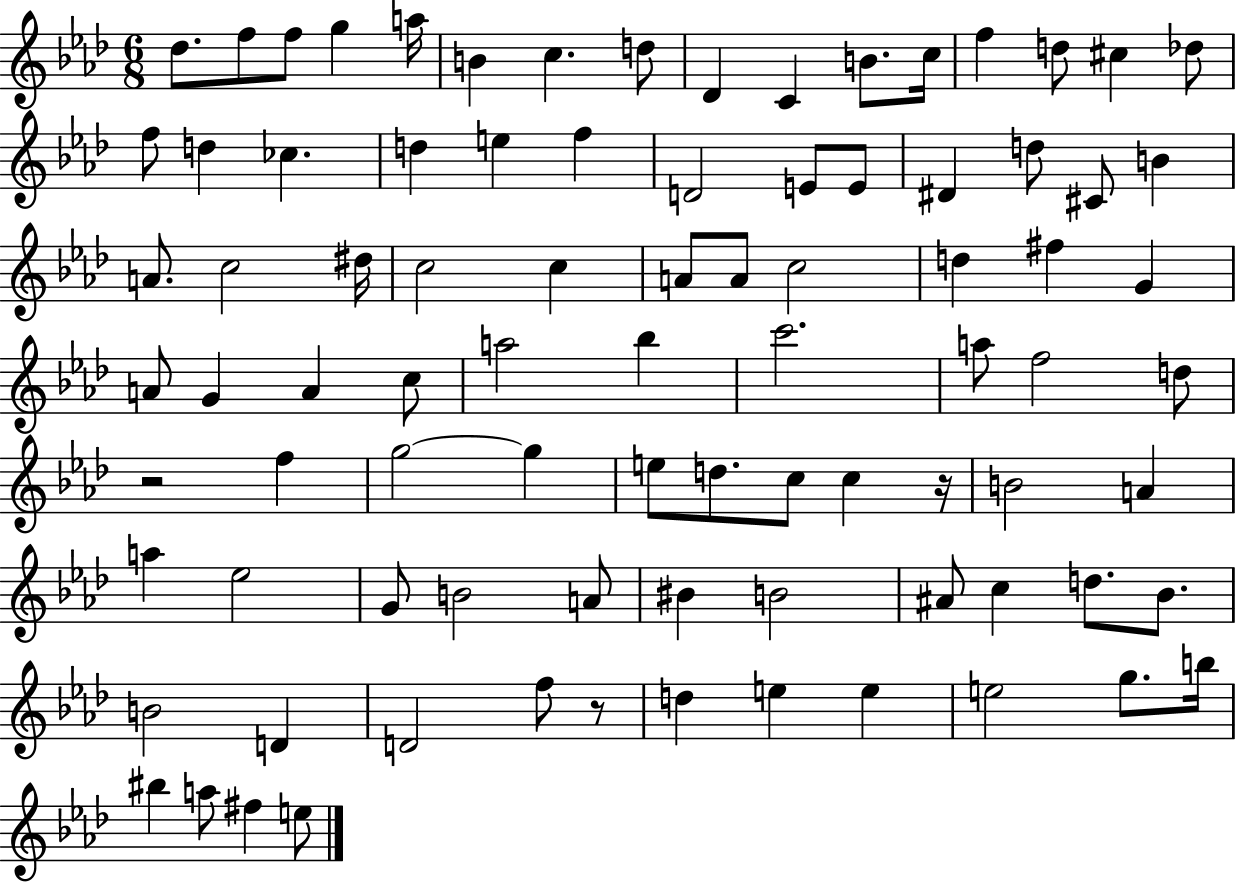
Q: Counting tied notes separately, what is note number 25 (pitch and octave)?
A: E4